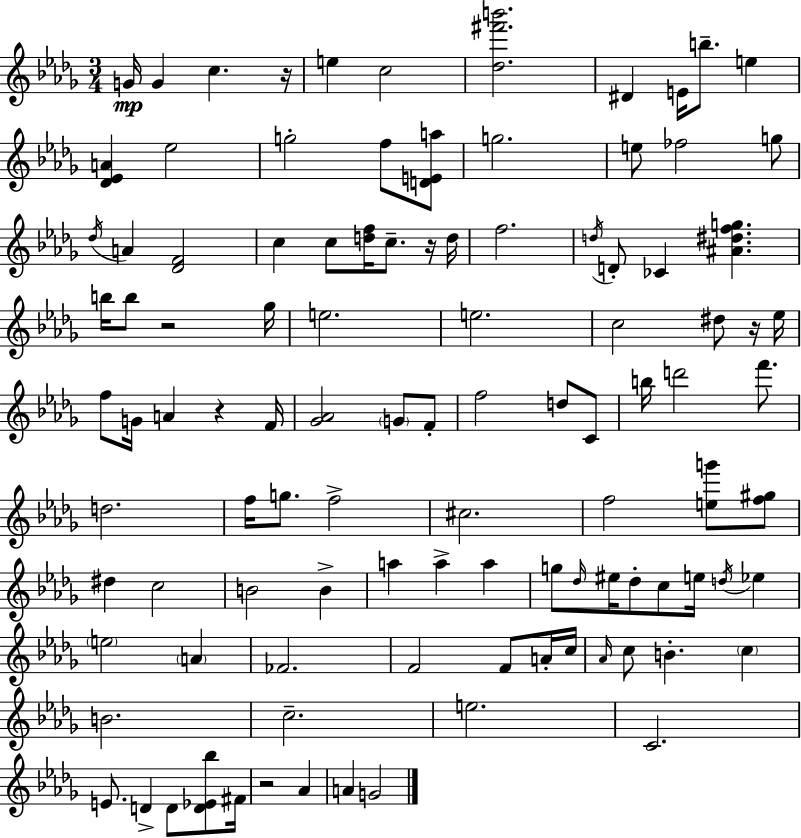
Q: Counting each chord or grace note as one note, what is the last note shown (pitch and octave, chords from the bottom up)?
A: G4